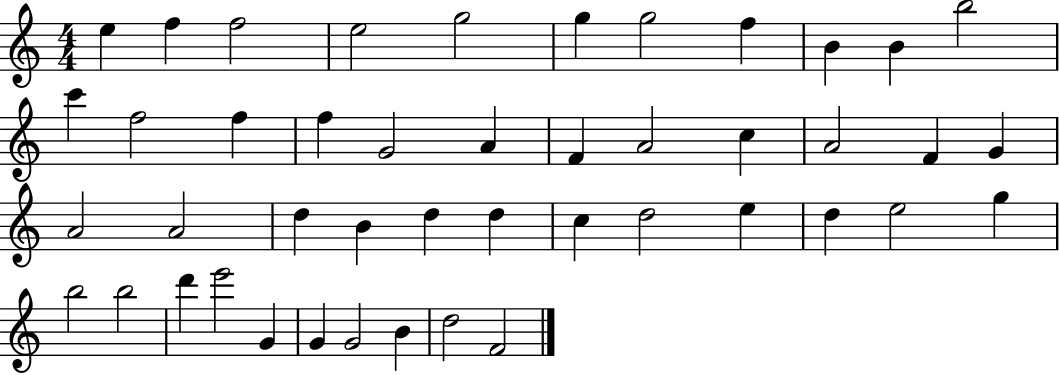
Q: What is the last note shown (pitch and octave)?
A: F4